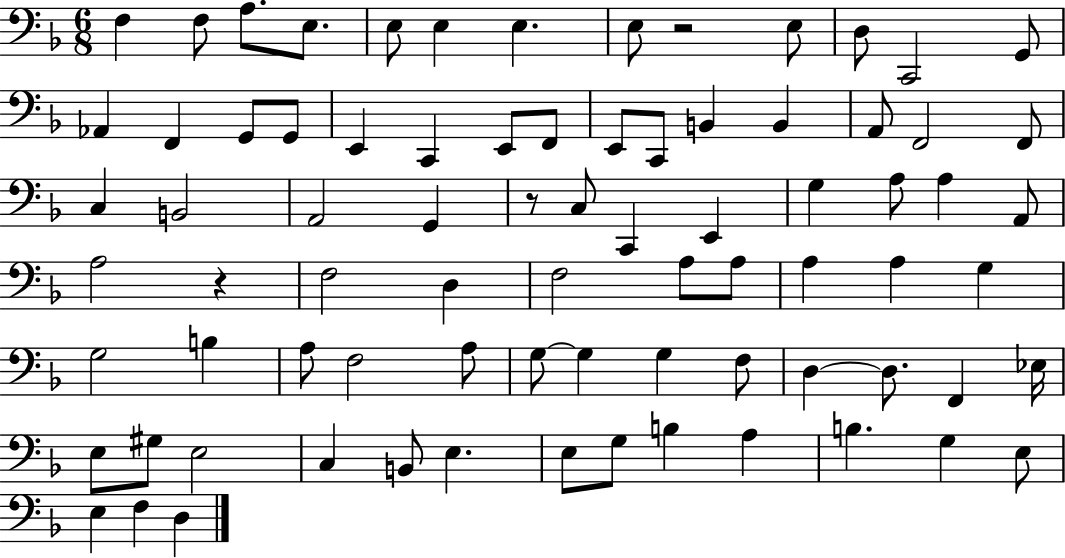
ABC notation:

X:1
T:
M:6/8
L:1/8
K:F clef=bass
F,2 F, A,3/2 E,3/2 | E, E,2 E,3 | E, z4 E, | D, C,,4 G,, |
_A,,2 F,,2 G,, G,, | E,,2 C,,2 E,, F,, | E,, C,, =B,,2 =B,,2 | A,, F,,4 F,, |
C,2 =B,,4 | A,,4 G,,2 | z C, C,,2 E,,2 | G,2 A, A,2 A,, |
A,4 z2 | F,4 D,2 | F,4 A, A, | A,2 A,2 G,2 |
G,4 =B,2 | A, F,4 A, | G,- G,2 G,2 F, | D,2- D,3/2 F,,2 _E,/2 |
E, ^G, E,4 | C,2 =B,, E,3 | E, G, =B,2 A,2 | =B,3 G,2 E, |
E,2 F,2 D,2 |]